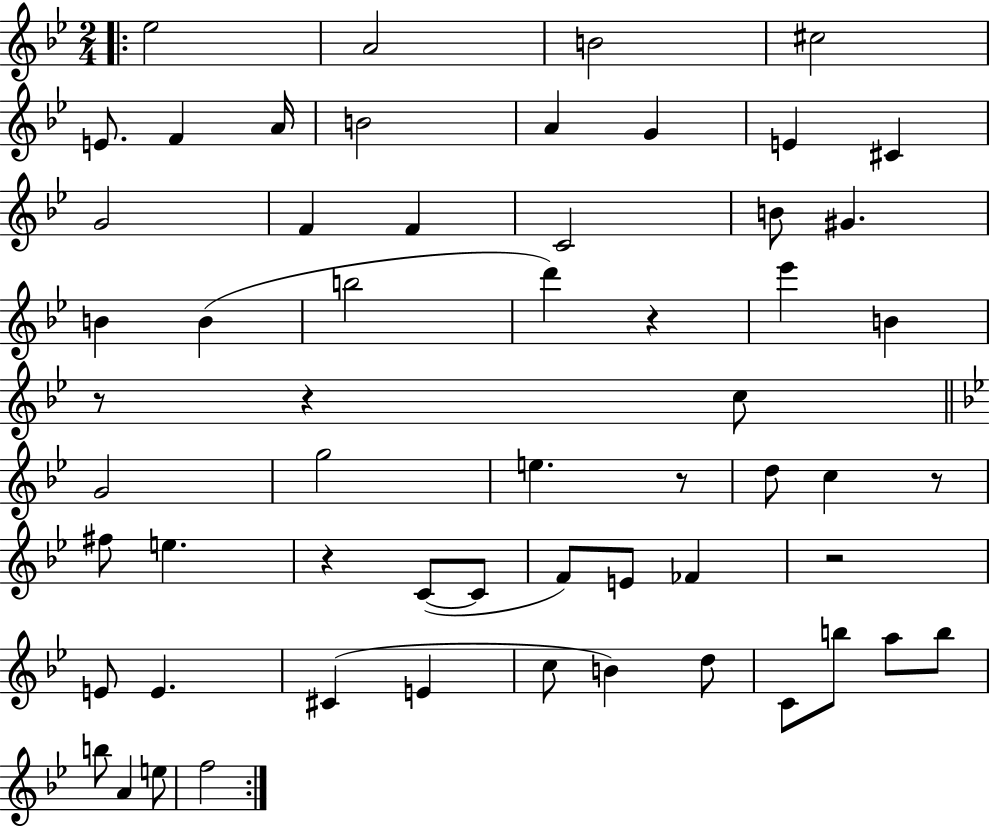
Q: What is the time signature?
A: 2/4